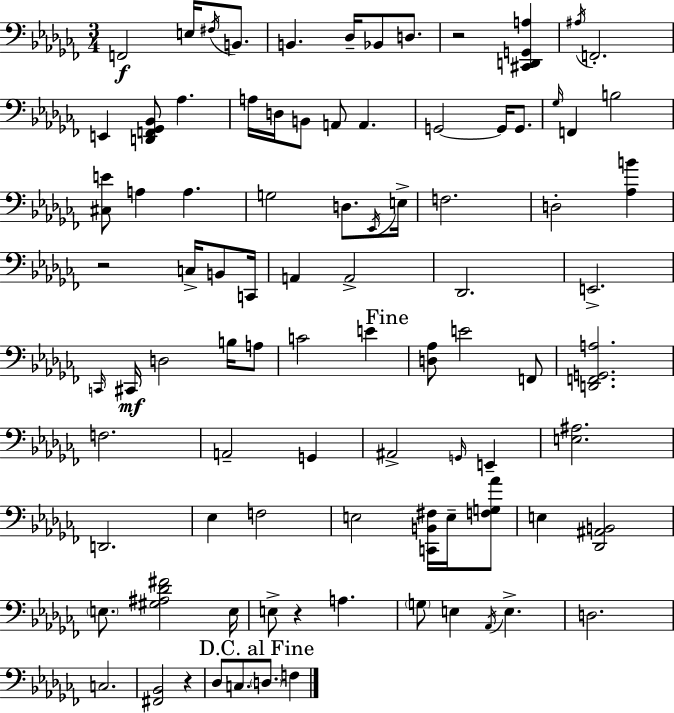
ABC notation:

X:1
T:
M:3/4
L:1/8
K:Abm clef=bass
!f!=F,,4 =E,/2 {/^F,/2} =B,,3/2 | =B,,3 !tenuto!D,/2 _B,, =D,3/2 | z4 [^C,,=D,,=G,,=A,]2 | {/^A,/2} .=F,,6 |
=E,,2 [=D,,=F,,G,,B,,] A,3 | =A,/2 =D,/2 =B,, =A,, =A,,3 | =G,,4- =G,,/2 =G,,3/2 | {G,/2} =F,,2 =B,4 |
[^C,=E] =A,2 =A,3 | =G,4 =D,3/2 {/E,,/2} !accent!=E,/2 | =F,6 | .=D,4 [A,=B]2 |
z4 !accent!=C,/2 =B,, =C,,/2 | =A,,2 !accent!=A,,4 | D,,6 | !accent!=E,,6 |
{=C,,/2} !mf!^C,,/2 =D,4 =B,/2 =A, | =C4 =E2 "^Fine"| [=D,A,] =E4 =F,, | [=D,,=F,,=G,,=A,]6 |
=F,6 | !tenuto!=A,,4 =G,,2 | !accent!^A,,4 {=G,,/2} !tenuto!=E,,2 | [=E,^A,]6 |
=D,,6 | E,2 =F,4 | =E,4 [=C,,=B,,^F,]/2 !tenuto!=E,/2 [=F,=G,A] | =E,2 [D,,^A,,=B,,]4 |
=E,3/2 [^G,^A,D^F]4 =E,/2 | !accent!=E, z2 =A,3 | =G, =E,2 {/A,,/2} !accent!=E,3 | =D,6 |
=C,6 | [^F,,B,,]4 z2 | D, =C,3/2 =D,3/2 =F,2 "^D.C. al Fine"|]